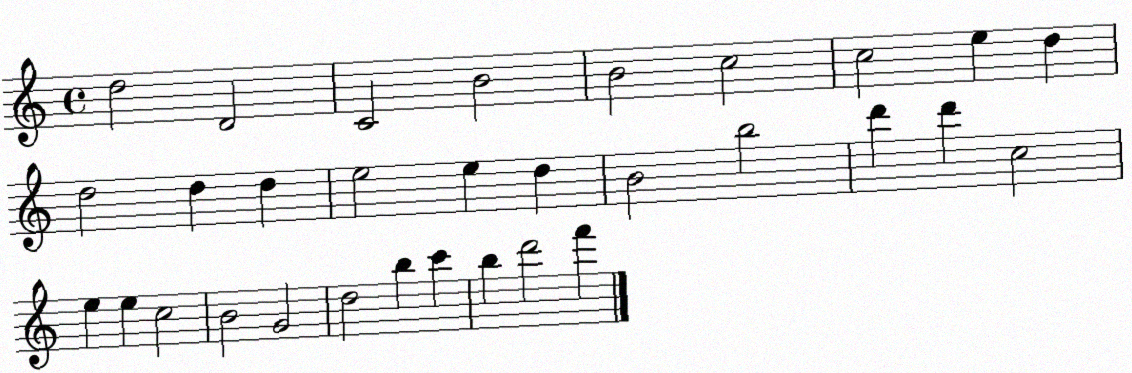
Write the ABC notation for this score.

X:1
T:
M:C
L:1/8
K:C
d4 D4 | C4 B4 | B4 c4 | c4 e2 d2 |
d4 d2 d2 | e4 e2 d2 | B4 b4 | d'2 d'2 c4 |
e2 e2 c4 | B4 G4 | d4 b2 c'2 | b2 d'4 f'2 |]